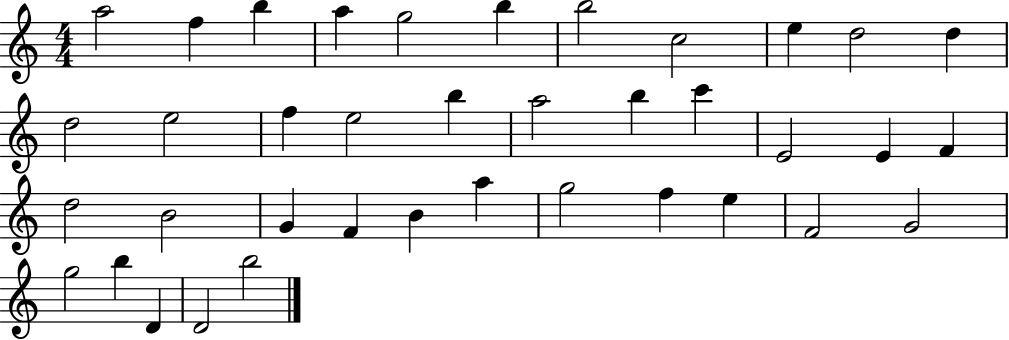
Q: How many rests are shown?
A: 0